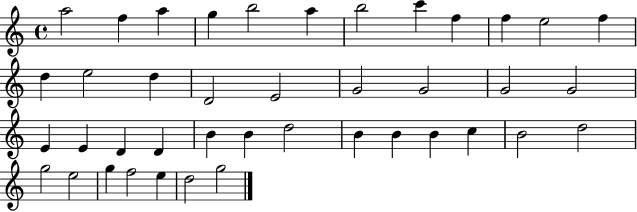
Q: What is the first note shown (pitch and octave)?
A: A5